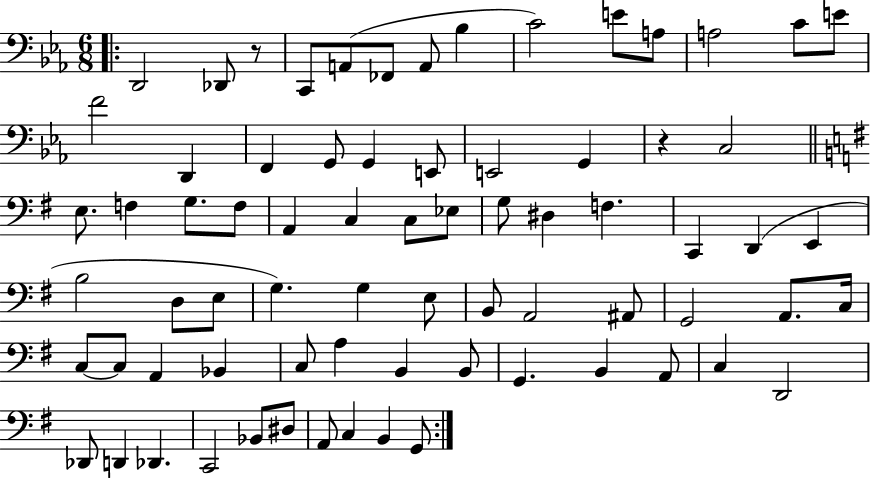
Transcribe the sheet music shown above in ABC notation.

X:1
T:
M:6/8
L:1/8
K:Eb clef=bass
|: D,,4 _D,, z | C,, (=A,, _F,, =A,, B,2 | C4) =E =A, | =A,4 C =E |
F4 D,,2 | F,,2 G,, G,,2 =E,, | =E,,4 G,,2 | z2 C,4 ||
K:Em clef=bass
E,3/2 =F,2 G,3/2 =F, | A,,2 C,2 C, _E, | G, ^D,2 =F,3 | C,,2 (D,,2 E,,2 |
B,4 D, E, | G,3) G,2 E, | B,, A,,4 ^A,, | G,,4 A,,3/2 C,/2 |
C,- C, A,,2 _B,,2 | C, A,2 B,,2 B,, | G,,3 B,,2 A,, | C,2 D,,4 |
_D,, =D,,2 _D,,3 | C,,4 _B,, ^D, | A,, C,2 B,,2 G,, :|